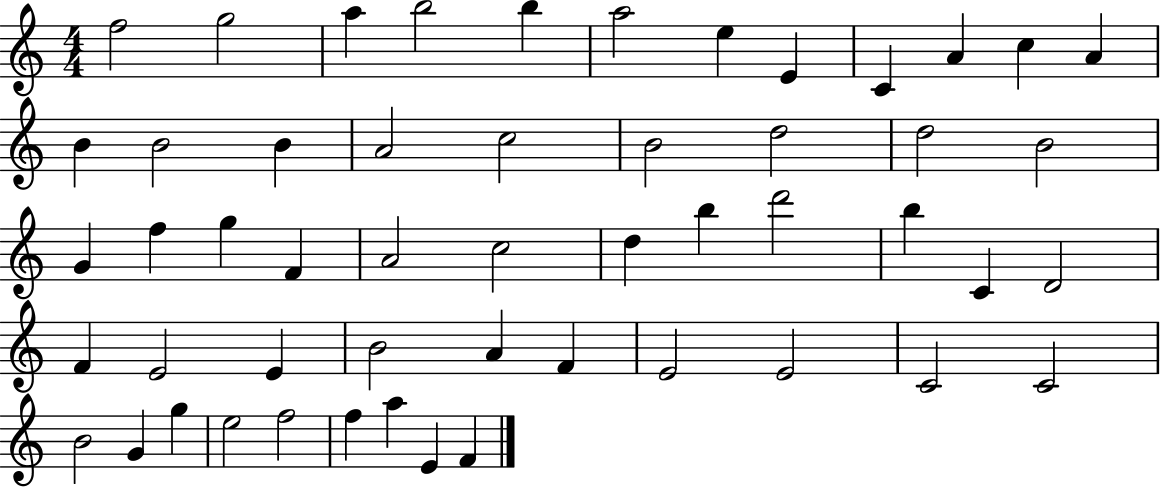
F5/h G5/h A5/q B5/h B5/q A5/h E5/q E4/q C4/q A4/q C5/q A4/q B4/q B4/h B4/q A4/h C5/h B4/h D5/h D5/h B4/h G4/q F5/q G5/q F4/q A4/h C5/h D5/q B5/q D6/h B5/q C4/q D4/h F4/q E4/h E4/q B4/h A4/q F4/q E4/h E4/h C4/h C4/h B4/h G4/q G5/q E5/h F5/h F5/q A5/q E4/q F4/q